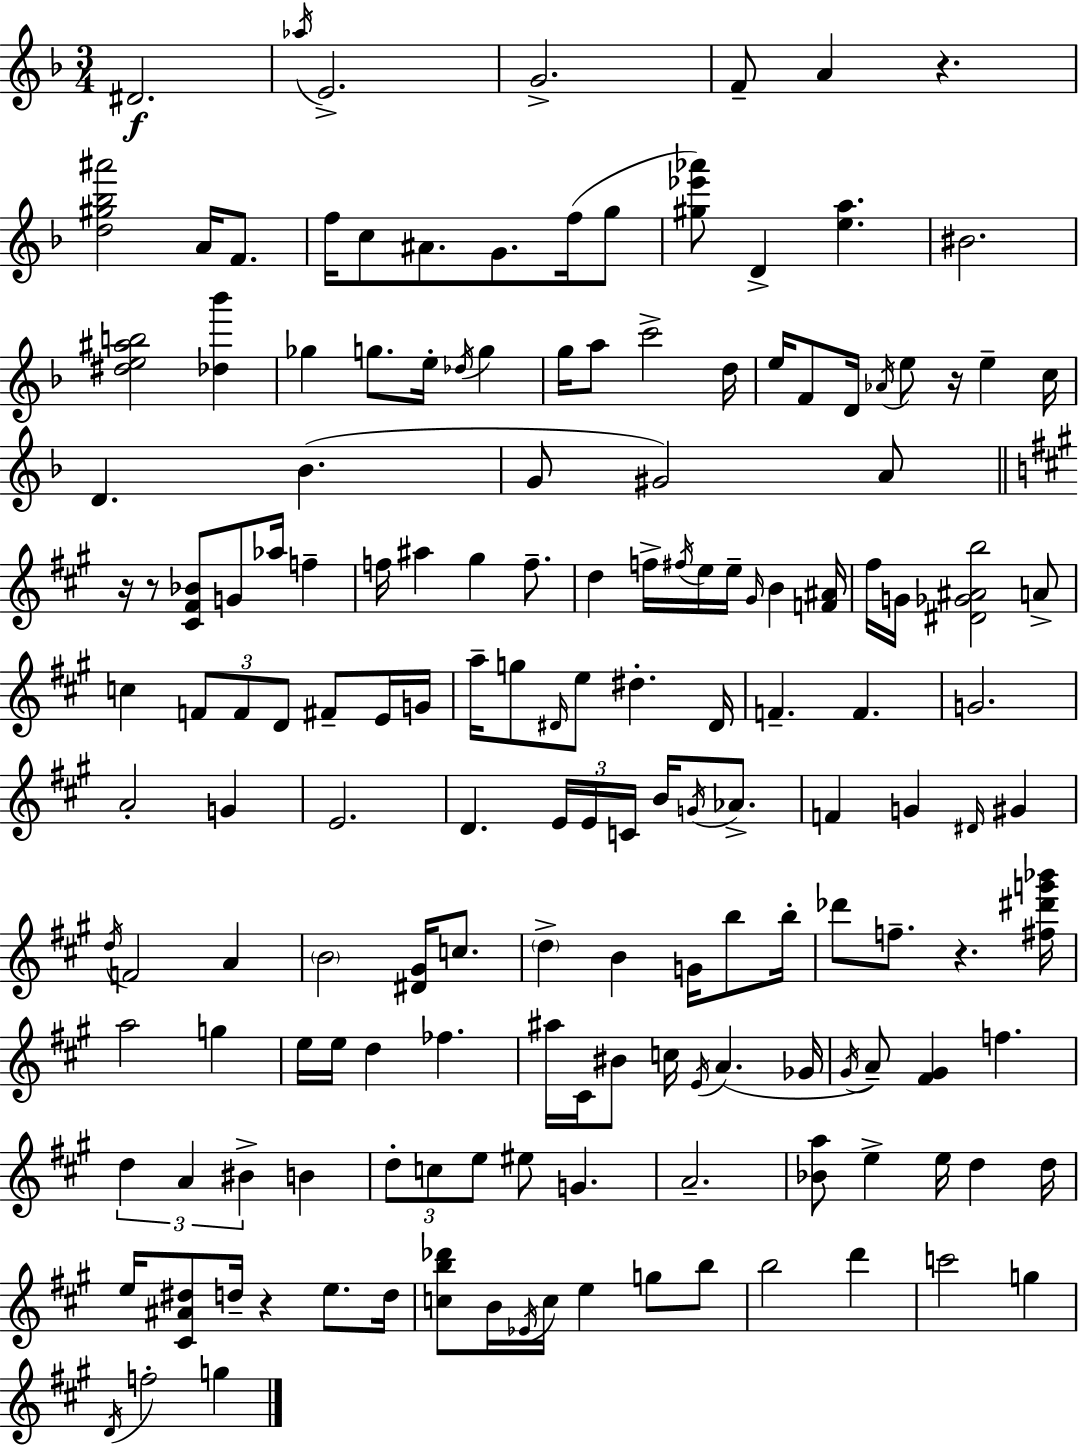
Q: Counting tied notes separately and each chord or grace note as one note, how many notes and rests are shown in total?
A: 163